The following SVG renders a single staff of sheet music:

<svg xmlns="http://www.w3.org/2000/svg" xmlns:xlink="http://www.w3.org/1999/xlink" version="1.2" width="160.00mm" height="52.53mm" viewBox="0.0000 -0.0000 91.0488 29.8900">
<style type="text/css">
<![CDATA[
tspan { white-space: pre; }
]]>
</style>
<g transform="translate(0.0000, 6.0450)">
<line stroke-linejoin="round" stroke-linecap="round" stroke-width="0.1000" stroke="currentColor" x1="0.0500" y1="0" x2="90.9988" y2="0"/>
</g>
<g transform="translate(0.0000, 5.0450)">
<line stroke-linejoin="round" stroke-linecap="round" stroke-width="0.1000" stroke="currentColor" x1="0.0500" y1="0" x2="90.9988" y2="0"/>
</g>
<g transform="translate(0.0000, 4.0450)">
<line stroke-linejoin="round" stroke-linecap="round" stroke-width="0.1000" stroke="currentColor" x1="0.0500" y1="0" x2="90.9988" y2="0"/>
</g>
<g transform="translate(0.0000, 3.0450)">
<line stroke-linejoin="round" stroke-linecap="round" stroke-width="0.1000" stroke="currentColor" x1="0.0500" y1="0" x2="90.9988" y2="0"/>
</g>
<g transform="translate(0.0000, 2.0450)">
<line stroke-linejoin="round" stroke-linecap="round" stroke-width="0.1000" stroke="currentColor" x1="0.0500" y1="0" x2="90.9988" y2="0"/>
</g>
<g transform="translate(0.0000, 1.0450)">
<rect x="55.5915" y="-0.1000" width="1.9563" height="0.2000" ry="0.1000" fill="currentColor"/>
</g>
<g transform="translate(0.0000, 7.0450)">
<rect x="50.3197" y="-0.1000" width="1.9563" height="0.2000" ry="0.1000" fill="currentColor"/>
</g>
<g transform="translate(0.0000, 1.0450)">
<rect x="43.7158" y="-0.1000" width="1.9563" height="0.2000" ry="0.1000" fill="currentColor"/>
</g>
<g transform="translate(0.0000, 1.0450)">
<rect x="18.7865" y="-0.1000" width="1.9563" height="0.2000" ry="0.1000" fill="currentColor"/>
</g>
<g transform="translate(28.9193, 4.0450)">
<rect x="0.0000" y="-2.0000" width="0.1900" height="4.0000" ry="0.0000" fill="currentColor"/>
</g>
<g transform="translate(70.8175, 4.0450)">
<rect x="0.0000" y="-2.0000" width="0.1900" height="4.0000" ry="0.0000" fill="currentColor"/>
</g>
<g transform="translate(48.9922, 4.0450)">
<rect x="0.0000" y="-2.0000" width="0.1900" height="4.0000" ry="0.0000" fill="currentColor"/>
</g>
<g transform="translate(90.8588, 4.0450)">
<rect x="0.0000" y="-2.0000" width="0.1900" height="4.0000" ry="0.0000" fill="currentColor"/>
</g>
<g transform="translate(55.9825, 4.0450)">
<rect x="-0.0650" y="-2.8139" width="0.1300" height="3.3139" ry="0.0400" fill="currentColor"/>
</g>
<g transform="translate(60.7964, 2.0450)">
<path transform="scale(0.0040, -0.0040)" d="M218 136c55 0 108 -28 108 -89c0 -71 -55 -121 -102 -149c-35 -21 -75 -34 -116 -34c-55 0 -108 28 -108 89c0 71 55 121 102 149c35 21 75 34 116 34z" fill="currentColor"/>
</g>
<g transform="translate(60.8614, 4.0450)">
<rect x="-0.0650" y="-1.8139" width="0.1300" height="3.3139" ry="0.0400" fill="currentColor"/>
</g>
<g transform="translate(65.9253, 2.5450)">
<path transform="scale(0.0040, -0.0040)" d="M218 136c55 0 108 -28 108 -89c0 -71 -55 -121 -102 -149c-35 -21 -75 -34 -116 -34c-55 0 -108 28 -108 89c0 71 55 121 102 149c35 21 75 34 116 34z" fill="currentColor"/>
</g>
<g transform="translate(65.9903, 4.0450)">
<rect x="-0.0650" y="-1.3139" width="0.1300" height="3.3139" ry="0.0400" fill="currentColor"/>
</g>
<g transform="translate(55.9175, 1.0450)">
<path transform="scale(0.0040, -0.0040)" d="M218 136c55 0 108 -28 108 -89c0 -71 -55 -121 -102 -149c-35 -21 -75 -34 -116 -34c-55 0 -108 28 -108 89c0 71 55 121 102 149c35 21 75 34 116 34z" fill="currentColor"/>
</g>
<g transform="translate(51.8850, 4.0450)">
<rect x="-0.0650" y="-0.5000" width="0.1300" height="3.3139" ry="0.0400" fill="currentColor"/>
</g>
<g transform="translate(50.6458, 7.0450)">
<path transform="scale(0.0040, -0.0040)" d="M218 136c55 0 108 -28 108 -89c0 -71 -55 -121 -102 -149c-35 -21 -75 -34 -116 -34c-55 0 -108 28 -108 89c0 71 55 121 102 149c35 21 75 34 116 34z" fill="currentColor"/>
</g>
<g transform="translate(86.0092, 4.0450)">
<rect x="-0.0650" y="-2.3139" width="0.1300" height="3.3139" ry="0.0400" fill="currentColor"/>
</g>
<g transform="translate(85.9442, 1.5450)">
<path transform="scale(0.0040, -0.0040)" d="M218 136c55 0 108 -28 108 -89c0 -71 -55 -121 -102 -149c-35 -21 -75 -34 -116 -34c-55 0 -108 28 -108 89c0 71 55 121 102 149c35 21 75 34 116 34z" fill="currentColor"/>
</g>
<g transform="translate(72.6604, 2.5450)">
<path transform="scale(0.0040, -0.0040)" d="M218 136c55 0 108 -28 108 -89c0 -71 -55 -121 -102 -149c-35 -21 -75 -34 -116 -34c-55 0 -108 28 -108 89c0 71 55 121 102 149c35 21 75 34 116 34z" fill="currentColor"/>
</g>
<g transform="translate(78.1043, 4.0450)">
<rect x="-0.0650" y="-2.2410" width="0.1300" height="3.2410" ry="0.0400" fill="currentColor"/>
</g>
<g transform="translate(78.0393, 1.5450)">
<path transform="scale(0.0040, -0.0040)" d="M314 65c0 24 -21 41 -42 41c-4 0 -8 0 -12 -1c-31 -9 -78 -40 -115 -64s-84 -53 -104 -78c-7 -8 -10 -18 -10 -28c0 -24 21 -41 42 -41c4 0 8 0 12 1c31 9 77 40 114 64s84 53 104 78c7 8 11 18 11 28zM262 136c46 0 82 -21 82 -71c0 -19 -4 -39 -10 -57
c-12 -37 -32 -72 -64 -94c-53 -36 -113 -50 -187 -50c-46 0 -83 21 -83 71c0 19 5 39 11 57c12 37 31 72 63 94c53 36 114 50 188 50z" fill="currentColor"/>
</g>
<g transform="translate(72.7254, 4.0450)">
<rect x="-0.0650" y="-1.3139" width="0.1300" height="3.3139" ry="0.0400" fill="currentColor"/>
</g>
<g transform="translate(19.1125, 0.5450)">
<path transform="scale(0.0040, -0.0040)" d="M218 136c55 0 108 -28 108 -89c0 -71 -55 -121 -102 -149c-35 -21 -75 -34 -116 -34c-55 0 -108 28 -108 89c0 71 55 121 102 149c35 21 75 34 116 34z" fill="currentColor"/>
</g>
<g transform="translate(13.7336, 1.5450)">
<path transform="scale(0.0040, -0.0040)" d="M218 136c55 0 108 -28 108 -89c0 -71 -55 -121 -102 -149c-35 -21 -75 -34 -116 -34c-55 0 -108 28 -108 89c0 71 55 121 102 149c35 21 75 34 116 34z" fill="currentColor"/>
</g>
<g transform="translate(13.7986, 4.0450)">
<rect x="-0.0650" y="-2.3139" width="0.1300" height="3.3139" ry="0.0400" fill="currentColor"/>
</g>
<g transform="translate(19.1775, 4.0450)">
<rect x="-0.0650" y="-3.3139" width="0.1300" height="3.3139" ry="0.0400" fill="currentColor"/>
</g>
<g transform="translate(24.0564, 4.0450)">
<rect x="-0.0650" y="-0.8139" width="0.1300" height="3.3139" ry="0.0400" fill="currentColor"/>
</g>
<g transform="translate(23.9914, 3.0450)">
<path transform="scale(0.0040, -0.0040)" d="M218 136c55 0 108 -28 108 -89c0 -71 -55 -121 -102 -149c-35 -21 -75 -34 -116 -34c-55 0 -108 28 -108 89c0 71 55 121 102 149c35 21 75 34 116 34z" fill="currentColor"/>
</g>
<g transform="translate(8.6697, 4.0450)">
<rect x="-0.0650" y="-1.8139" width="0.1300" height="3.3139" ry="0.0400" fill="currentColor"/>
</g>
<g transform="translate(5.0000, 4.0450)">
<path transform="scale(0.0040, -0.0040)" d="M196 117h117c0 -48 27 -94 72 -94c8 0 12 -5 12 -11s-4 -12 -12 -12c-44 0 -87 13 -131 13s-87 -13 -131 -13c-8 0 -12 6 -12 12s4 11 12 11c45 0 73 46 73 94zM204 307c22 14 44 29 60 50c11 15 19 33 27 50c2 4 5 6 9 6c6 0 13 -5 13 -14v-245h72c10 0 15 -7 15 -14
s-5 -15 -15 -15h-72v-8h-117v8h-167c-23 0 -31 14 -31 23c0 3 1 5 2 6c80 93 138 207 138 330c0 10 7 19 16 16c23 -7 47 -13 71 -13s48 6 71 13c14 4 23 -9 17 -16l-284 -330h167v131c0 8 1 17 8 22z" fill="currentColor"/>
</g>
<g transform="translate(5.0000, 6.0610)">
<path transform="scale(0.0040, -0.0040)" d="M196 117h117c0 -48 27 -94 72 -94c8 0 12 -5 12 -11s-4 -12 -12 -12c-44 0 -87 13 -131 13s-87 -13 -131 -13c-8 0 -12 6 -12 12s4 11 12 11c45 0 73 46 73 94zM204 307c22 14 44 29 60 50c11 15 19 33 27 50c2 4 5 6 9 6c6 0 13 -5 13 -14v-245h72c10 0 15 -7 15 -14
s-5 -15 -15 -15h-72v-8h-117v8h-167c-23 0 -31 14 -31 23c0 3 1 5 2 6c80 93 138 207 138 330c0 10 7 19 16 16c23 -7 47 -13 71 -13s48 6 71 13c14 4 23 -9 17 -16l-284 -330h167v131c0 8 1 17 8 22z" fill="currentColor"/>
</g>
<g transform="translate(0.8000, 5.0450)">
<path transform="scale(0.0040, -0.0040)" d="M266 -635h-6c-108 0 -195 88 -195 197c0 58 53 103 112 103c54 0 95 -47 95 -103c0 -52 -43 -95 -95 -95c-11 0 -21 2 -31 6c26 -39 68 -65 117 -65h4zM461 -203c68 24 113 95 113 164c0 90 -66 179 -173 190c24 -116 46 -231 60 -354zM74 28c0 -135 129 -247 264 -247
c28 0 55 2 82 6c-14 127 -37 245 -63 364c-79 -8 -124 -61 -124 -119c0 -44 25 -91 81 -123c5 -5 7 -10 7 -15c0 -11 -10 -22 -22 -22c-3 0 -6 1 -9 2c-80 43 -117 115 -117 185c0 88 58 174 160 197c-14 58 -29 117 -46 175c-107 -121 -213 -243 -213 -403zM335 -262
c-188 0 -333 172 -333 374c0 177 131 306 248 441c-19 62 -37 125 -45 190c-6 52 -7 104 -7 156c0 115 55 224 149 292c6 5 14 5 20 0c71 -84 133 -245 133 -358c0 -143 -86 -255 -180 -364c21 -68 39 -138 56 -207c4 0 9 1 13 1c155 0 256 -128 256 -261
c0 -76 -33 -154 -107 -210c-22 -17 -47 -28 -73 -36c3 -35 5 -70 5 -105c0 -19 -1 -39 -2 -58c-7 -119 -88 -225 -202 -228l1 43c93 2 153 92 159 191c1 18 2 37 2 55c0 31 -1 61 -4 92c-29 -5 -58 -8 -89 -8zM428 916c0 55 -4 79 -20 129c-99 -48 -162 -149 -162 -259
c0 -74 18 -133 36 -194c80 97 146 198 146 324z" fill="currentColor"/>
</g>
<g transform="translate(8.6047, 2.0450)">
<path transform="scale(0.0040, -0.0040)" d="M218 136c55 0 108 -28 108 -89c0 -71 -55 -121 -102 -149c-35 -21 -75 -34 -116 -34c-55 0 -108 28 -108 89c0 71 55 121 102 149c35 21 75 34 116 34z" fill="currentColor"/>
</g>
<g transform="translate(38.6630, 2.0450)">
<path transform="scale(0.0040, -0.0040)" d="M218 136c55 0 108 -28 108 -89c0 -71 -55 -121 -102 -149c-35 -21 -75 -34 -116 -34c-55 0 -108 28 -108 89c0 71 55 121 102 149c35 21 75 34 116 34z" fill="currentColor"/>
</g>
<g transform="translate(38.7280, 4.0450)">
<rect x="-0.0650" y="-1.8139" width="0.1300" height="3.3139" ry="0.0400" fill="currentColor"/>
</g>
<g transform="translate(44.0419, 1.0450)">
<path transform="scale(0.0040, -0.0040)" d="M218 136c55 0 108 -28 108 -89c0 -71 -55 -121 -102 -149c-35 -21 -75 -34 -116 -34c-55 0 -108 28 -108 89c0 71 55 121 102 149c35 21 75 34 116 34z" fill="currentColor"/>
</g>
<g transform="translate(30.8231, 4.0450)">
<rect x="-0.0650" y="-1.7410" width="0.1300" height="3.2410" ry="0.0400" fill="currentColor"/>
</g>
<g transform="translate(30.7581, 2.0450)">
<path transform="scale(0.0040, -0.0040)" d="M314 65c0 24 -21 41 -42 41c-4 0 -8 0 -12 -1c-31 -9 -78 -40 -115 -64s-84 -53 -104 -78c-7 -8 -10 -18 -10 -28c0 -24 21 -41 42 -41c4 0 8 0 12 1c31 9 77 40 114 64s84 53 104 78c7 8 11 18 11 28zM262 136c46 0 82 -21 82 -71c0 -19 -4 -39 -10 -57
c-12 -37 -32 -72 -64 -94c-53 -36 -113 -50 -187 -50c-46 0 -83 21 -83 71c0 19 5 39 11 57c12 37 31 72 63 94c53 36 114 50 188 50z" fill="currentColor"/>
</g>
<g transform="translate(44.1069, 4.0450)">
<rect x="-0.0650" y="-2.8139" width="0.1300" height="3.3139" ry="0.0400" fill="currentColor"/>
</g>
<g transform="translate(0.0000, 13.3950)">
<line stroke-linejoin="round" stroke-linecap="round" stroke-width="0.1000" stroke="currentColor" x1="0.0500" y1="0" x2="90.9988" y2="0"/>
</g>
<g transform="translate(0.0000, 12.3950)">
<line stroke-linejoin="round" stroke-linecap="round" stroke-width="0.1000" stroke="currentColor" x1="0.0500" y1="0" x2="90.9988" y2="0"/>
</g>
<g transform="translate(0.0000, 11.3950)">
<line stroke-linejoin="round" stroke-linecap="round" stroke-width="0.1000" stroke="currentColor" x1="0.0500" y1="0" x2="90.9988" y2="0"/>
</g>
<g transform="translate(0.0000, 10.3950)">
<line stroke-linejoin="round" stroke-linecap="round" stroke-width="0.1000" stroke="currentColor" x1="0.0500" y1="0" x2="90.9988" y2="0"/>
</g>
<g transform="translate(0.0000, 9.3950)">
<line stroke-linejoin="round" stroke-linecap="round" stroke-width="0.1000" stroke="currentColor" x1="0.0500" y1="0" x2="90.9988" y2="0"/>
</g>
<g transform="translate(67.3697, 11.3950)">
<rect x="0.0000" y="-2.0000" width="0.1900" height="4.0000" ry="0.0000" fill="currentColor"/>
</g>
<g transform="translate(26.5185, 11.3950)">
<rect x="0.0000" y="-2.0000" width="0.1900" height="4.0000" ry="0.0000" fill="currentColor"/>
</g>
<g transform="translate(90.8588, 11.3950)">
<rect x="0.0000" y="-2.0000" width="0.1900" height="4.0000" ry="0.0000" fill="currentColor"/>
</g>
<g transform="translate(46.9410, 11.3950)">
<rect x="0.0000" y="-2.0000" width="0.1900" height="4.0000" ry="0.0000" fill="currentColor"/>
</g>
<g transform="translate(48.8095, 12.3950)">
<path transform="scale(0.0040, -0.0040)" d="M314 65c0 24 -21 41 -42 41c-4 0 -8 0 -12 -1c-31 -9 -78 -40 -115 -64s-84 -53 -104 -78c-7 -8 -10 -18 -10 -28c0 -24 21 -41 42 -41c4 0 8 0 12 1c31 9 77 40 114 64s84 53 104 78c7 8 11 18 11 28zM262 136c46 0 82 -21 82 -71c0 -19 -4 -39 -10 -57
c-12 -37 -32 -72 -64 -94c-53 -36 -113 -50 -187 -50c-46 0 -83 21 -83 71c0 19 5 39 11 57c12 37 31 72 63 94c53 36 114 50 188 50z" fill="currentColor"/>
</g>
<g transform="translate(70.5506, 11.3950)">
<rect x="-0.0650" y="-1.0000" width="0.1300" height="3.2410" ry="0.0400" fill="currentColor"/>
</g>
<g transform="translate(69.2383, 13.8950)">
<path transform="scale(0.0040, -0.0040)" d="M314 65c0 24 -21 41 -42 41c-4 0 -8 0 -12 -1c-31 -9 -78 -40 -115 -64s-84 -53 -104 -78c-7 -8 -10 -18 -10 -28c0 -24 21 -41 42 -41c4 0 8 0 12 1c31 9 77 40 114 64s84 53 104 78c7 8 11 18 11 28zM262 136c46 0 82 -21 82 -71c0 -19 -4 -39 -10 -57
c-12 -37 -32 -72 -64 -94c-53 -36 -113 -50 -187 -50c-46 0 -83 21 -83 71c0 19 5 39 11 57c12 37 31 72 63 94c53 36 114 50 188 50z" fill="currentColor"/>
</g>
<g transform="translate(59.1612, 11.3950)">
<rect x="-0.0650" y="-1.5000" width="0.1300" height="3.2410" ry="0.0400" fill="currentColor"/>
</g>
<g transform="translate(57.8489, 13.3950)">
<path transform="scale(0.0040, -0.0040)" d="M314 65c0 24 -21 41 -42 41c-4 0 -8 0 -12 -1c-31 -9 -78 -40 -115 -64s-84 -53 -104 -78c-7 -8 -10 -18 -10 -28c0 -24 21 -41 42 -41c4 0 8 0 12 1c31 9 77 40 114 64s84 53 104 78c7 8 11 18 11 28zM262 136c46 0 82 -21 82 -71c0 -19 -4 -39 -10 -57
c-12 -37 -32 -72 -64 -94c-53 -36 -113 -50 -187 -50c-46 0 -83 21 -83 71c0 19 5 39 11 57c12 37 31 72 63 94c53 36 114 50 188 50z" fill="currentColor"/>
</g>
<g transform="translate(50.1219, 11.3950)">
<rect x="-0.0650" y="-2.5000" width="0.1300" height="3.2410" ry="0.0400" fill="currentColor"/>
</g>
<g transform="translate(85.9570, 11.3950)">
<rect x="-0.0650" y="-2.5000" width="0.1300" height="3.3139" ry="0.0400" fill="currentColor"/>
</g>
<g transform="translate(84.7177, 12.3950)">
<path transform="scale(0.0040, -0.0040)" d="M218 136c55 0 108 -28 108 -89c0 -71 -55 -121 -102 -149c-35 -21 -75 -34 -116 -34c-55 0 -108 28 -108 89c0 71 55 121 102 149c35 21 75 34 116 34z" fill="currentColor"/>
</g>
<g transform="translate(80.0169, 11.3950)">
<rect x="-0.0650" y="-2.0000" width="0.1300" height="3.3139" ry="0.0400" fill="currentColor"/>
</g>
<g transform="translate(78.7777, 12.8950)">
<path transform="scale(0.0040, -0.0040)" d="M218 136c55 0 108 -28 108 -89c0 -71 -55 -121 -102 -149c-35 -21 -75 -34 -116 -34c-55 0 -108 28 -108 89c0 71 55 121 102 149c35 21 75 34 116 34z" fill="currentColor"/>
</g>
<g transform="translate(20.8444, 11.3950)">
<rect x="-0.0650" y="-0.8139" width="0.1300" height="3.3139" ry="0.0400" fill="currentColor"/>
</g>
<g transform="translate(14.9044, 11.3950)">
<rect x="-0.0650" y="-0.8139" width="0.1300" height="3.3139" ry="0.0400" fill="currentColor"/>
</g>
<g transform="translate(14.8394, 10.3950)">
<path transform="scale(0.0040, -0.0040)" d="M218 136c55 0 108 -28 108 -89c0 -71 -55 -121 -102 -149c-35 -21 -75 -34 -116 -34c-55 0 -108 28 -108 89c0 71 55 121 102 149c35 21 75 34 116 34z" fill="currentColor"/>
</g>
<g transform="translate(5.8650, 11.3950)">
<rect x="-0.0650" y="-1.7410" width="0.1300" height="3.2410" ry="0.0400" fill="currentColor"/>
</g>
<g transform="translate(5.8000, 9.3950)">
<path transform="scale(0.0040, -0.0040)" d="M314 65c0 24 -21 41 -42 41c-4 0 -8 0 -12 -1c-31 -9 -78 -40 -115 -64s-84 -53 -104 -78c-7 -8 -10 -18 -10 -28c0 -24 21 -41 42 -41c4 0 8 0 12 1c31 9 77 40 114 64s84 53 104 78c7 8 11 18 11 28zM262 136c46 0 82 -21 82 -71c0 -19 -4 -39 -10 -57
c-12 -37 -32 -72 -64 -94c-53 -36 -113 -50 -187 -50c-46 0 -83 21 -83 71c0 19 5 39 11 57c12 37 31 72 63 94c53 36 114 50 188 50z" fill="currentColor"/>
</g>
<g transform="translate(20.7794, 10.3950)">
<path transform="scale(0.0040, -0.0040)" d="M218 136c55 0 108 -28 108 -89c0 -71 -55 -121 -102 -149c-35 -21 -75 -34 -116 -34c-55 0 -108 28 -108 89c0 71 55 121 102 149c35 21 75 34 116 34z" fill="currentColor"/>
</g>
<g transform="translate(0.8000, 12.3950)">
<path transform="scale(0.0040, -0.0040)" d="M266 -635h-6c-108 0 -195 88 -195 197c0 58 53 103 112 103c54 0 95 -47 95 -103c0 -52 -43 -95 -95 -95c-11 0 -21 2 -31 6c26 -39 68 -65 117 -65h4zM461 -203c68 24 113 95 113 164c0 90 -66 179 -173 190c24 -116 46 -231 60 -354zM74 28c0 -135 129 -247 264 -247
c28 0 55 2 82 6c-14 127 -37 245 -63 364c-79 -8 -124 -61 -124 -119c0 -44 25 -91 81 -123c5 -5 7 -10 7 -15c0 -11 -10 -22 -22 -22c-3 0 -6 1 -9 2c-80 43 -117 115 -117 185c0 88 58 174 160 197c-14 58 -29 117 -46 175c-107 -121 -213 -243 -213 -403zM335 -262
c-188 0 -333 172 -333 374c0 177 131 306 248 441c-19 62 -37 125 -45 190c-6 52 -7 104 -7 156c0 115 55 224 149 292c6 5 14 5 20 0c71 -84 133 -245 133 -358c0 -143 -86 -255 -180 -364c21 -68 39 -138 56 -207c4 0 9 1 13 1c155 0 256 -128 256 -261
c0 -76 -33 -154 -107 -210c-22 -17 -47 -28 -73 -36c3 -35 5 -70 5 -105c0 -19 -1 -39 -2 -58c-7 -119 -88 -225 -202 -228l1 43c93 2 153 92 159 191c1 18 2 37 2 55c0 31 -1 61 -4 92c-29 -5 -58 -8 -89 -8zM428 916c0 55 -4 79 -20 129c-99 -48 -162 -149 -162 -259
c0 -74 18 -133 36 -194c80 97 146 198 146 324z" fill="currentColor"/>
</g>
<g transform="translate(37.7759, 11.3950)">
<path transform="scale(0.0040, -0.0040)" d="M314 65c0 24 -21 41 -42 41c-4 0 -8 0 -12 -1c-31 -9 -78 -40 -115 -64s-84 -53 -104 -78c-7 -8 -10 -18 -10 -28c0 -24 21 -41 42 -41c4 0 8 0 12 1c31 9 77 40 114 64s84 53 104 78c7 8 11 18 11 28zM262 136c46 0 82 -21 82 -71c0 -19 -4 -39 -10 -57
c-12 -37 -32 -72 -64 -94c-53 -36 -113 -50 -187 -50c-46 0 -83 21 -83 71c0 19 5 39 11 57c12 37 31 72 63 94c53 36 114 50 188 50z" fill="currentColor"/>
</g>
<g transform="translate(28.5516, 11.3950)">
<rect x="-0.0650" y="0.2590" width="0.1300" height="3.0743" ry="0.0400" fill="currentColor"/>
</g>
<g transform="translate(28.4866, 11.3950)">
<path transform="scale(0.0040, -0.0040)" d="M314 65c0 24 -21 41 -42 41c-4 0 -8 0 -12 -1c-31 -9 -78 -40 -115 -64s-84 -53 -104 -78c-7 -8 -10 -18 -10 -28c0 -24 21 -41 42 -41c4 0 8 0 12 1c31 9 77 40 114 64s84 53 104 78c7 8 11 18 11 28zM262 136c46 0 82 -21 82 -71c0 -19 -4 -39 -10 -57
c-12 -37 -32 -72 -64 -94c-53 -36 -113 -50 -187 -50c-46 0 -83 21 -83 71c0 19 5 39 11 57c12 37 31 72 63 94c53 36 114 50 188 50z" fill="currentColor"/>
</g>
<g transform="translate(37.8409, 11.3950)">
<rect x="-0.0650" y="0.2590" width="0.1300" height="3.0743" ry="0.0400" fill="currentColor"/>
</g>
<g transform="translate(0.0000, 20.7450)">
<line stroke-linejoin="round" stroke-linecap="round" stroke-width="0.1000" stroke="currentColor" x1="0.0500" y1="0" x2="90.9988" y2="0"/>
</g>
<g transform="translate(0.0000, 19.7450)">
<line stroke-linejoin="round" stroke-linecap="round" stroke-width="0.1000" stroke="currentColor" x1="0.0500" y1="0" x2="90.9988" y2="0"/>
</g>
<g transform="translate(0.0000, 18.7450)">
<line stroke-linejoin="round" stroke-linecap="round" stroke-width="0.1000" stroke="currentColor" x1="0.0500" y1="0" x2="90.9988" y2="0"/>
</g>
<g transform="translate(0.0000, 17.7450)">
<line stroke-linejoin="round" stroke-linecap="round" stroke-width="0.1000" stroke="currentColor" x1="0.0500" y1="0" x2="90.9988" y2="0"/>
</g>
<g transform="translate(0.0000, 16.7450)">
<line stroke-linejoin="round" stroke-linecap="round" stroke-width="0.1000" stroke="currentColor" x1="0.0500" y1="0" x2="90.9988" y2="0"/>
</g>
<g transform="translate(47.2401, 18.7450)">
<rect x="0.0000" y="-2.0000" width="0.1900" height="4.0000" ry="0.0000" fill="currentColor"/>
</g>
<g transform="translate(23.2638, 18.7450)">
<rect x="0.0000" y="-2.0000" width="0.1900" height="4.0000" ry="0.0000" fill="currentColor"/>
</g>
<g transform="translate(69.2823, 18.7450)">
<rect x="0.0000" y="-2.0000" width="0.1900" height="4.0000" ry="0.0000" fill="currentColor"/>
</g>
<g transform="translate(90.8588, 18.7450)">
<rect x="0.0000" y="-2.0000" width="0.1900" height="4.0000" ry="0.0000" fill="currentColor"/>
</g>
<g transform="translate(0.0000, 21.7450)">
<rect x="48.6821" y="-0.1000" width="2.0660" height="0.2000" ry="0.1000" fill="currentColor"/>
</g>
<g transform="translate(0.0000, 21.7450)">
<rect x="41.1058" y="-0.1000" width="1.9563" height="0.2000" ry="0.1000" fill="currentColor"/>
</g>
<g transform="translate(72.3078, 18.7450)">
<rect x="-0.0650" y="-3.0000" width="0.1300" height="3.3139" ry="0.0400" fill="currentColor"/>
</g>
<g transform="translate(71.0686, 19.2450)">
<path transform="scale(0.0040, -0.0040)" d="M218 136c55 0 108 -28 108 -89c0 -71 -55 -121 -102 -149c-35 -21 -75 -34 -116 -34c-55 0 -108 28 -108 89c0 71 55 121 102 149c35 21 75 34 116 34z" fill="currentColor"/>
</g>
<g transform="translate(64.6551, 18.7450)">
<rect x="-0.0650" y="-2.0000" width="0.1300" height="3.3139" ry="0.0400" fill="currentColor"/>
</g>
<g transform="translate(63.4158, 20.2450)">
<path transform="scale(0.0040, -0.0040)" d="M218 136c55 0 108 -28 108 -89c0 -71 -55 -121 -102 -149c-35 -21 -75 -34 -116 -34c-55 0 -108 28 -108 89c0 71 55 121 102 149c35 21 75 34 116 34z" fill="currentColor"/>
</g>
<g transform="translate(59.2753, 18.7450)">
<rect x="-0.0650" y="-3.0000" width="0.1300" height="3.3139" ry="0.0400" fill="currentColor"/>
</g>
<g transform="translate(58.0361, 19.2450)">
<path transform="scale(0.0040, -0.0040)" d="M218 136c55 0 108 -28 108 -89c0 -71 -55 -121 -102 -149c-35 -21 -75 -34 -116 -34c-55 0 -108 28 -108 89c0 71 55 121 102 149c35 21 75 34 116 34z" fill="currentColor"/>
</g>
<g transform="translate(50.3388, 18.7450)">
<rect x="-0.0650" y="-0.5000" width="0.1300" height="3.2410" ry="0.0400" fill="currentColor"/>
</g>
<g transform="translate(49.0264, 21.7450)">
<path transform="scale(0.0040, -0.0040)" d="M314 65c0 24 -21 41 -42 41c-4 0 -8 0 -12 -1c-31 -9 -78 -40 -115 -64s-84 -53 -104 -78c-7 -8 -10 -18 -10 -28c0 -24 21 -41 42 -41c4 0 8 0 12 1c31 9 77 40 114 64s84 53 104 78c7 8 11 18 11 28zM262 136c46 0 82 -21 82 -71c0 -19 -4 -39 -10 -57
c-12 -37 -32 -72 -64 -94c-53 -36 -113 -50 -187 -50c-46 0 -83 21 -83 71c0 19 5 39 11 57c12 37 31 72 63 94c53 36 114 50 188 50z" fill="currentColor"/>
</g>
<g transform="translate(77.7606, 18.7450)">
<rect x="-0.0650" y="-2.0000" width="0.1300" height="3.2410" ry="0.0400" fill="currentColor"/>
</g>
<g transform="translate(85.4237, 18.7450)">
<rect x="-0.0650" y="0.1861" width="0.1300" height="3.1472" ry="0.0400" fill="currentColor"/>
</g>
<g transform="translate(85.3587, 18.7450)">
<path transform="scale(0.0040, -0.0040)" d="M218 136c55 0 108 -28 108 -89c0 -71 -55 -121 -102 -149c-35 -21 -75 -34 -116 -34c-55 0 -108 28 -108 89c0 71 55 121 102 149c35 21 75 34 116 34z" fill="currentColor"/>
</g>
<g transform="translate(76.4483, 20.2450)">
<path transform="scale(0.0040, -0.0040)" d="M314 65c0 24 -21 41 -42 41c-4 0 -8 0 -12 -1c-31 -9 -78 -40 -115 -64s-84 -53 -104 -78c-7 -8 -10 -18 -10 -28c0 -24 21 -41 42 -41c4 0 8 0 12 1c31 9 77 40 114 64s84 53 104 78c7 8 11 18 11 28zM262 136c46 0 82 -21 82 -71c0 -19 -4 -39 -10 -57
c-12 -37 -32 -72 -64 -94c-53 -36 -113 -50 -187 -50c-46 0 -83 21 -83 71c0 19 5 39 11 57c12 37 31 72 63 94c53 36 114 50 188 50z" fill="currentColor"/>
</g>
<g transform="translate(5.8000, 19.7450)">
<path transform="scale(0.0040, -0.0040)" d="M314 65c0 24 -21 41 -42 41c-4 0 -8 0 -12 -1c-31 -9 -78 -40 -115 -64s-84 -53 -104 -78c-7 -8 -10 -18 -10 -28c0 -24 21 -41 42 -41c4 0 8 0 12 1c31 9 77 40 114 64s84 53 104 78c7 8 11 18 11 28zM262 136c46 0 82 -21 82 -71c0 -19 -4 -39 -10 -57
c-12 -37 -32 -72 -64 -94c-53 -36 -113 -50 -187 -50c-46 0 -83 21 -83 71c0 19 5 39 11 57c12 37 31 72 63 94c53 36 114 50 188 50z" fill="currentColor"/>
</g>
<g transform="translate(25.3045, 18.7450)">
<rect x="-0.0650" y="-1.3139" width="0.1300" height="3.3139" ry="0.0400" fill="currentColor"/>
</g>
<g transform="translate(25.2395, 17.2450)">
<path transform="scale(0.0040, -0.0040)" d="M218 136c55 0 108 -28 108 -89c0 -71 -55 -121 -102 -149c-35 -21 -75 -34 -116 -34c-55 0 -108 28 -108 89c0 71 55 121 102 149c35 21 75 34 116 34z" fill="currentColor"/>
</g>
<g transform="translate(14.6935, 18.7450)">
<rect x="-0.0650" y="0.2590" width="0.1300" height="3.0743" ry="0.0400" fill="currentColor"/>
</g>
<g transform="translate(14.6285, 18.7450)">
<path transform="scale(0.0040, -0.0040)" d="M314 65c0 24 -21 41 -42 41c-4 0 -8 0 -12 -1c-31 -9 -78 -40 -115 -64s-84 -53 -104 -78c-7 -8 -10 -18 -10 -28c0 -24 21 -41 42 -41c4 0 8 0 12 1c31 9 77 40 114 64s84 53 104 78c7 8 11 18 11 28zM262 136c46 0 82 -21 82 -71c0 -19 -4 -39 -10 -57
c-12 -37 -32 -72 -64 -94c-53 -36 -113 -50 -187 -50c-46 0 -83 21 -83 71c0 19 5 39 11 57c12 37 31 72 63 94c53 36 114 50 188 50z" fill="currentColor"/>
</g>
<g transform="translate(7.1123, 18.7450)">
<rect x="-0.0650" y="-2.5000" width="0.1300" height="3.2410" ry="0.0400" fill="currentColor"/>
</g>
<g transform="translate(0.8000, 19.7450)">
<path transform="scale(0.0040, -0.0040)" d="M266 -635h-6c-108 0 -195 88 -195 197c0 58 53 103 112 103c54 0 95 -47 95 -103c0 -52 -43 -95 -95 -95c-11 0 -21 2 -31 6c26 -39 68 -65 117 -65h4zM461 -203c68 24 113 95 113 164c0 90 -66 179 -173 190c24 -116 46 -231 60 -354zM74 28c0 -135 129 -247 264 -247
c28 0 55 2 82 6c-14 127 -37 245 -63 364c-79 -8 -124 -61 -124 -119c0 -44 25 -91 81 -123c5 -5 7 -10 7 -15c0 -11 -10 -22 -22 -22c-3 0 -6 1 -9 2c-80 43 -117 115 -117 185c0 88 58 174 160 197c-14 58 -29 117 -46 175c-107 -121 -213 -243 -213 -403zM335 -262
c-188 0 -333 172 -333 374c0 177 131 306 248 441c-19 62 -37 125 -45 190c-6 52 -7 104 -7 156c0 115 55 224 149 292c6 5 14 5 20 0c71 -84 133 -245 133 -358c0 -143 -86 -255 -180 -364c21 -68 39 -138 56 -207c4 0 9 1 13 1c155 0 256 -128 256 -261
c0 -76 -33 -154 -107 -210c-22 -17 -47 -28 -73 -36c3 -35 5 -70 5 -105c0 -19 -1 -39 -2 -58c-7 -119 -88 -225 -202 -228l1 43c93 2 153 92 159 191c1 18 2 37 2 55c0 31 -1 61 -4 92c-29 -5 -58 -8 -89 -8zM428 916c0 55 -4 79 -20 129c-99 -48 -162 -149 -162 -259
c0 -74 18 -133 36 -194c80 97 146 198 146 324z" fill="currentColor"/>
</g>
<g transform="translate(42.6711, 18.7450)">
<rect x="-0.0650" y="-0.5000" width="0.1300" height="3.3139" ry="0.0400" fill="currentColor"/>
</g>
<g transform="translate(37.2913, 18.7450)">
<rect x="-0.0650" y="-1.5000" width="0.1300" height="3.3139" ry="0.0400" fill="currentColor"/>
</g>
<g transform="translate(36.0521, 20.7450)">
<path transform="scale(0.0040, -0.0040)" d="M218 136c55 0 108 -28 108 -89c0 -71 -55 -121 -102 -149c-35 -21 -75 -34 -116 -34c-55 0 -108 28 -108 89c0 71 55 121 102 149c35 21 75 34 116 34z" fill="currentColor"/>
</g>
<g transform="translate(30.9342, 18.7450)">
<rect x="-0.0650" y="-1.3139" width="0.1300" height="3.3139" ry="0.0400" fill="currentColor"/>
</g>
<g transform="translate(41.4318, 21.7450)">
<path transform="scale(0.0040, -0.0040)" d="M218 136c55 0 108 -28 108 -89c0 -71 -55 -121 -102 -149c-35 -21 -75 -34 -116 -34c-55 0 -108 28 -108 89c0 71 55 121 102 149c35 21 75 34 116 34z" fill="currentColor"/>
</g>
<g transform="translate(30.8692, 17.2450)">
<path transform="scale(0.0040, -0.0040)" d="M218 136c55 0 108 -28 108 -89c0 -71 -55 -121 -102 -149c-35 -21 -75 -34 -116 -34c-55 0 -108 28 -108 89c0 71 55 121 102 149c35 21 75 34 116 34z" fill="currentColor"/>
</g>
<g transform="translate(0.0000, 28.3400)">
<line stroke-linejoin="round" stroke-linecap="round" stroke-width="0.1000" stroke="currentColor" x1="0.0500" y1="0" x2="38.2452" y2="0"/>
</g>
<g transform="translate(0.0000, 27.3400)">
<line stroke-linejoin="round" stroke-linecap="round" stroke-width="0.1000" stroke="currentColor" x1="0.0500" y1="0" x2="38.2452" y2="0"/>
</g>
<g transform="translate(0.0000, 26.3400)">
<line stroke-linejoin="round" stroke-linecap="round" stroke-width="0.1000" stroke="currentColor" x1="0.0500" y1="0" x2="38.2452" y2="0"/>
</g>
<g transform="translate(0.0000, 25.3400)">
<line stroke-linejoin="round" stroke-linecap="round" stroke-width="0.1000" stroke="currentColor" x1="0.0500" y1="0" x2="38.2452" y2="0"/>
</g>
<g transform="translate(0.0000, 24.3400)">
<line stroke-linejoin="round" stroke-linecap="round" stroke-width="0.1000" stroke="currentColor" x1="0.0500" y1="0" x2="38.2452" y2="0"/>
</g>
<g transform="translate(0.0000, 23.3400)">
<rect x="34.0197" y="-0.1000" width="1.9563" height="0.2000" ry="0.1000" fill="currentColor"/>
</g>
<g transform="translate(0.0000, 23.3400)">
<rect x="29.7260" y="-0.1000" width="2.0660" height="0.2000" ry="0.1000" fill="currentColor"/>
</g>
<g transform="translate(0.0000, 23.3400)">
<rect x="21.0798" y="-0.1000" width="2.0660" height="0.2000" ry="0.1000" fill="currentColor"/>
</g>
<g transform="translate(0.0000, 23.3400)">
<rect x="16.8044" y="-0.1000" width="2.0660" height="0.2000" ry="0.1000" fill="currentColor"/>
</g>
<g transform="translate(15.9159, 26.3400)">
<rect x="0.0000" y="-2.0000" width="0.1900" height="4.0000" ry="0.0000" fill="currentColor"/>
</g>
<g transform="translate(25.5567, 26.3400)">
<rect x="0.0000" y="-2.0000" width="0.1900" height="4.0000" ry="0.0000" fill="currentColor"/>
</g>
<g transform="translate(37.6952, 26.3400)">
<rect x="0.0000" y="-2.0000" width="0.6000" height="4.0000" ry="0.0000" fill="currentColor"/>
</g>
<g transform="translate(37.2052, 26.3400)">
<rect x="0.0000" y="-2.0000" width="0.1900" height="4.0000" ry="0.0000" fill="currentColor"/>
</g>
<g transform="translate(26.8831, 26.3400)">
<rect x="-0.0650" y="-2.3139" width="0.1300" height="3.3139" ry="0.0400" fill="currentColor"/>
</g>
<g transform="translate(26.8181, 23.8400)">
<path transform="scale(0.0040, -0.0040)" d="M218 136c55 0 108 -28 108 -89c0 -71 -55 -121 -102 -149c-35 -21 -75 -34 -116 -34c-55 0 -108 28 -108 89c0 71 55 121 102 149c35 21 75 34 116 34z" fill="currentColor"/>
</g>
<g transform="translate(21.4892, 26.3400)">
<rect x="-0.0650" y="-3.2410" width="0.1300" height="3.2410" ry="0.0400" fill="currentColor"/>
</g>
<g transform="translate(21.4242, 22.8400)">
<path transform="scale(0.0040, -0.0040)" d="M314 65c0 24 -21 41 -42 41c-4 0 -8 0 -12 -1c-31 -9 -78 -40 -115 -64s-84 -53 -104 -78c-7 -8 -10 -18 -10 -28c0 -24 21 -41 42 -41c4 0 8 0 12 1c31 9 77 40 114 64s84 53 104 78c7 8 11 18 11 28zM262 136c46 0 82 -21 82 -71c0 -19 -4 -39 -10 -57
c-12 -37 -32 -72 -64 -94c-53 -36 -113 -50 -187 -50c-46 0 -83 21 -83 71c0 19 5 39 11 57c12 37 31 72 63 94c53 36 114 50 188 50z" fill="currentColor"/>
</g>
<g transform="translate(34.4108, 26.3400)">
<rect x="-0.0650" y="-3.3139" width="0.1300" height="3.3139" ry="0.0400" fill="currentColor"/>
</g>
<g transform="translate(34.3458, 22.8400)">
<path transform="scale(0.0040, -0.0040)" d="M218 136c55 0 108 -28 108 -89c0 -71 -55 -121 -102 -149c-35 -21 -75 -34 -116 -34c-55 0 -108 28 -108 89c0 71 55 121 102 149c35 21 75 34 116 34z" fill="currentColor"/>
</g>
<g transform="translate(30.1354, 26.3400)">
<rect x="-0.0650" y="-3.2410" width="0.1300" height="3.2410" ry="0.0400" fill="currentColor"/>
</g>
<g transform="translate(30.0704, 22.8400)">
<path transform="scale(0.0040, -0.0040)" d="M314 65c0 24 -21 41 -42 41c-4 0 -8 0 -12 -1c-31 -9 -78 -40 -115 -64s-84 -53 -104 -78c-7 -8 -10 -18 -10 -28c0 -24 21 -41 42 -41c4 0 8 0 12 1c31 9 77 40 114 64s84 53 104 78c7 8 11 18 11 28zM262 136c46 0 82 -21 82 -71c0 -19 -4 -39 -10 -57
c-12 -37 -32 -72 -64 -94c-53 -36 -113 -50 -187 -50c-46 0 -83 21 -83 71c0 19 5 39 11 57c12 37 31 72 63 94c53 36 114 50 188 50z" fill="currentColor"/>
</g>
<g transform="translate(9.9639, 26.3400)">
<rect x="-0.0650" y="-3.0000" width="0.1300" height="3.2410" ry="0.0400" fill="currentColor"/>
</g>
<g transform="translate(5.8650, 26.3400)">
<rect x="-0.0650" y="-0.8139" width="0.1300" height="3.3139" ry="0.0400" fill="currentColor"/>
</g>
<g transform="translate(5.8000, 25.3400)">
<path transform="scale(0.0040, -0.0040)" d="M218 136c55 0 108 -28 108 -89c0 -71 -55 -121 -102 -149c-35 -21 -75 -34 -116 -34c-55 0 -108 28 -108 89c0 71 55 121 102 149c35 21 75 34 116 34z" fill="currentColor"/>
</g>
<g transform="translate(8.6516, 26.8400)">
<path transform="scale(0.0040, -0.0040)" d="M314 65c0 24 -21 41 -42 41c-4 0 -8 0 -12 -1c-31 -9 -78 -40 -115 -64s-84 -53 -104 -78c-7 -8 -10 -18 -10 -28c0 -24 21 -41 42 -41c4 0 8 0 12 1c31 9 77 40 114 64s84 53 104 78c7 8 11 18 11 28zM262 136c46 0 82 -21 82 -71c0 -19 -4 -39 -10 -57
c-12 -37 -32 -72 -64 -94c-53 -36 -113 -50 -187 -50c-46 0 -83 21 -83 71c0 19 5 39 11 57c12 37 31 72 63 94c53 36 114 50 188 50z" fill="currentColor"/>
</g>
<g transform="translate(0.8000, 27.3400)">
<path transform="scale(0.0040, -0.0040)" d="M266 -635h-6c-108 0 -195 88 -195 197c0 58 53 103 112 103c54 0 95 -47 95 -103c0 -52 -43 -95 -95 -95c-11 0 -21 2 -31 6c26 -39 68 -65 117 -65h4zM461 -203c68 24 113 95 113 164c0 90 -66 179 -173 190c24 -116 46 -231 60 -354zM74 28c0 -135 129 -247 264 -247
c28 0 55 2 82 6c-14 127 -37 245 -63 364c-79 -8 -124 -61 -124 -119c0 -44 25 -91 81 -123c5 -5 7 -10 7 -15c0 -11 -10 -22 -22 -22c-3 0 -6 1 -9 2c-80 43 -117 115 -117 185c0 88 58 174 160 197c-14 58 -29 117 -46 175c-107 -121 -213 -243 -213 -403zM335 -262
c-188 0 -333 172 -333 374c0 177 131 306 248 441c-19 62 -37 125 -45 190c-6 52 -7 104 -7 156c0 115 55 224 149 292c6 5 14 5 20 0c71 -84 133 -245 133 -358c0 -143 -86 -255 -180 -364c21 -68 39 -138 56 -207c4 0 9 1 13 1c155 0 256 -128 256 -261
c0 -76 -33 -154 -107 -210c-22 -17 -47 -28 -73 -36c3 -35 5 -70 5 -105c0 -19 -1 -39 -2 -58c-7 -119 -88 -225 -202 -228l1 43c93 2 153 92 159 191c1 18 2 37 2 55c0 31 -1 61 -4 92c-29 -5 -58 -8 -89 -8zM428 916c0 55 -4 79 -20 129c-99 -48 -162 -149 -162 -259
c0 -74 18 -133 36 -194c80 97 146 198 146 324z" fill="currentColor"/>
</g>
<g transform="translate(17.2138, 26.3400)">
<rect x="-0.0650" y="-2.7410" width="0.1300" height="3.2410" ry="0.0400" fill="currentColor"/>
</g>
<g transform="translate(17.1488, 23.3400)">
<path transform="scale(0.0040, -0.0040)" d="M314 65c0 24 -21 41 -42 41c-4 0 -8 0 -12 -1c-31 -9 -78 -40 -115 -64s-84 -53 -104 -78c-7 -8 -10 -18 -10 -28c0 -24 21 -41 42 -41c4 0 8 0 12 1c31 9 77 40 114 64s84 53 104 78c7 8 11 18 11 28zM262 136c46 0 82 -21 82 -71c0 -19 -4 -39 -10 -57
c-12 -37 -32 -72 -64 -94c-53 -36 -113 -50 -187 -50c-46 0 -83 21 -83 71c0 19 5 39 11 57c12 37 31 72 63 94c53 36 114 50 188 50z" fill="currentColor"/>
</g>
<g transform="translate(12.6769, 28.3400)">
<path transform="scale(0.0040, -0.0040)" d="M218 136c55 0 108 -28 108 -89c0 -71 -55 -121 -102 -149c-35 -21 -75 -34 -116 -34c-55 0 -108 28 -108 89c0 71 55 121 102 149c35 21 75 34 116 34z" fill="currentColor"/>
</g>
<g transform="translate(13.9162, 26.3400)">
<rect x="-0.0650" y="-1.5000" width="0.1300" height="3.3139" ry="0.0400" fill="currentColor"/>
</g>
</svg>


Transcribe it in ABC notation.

X:1
T:
M:4/4
L:1/8
K:C
f2 g2 b2 d2 | f4 f2 a2 | C2 a2 f2 e2 | e2 g4 g2 |
f4 d2 d2 | B4 B4 | G4 E4 | D4 F2 G2 |
G4 B4 | e2 e2 E2 C2 | C4 A2 F2 | A2 F4 B2 |
d2 A4 E2 | a4 b4 | g2 b4 b2 |]